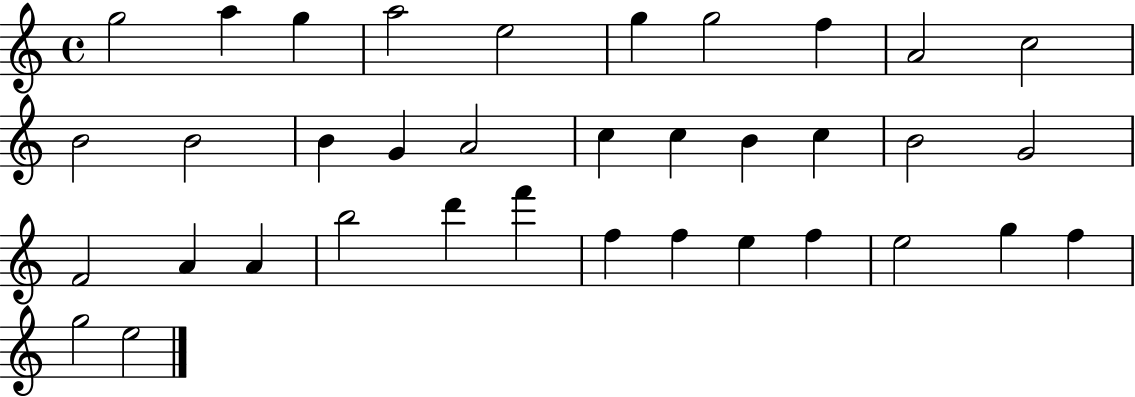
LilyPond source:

{
  \clef treble
  \time 4/4
  \defaultTimeSignature
  \key c \major
  g''2 a''4 g''4 | a''2 e''2 | g''4 g''2 f''4 | a'2 c''2 | \break b'2 b'2 | b'4 g'4 a'2 | c''4 c''4 b'4 c''4 | b'2 g'2 | \break f'2 a'4 a'4 | b''2 d'''4 f'''4 | f''4 f''4 e''4 f''4 | e''2 g''4 f''4 | \break g''2 e''2 | \bar "|."
}